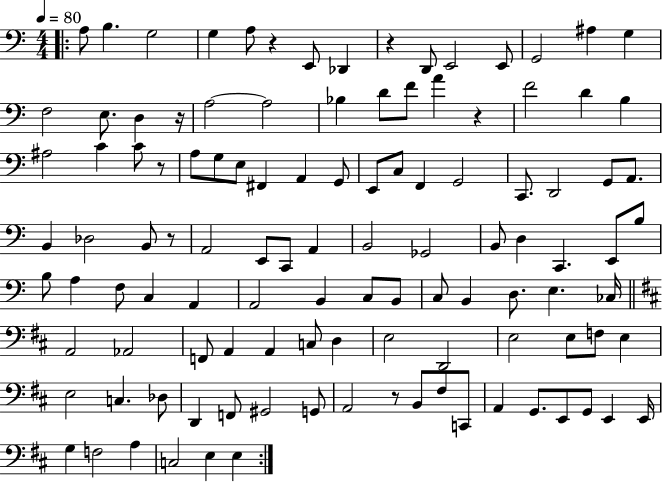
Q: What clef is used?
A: bass